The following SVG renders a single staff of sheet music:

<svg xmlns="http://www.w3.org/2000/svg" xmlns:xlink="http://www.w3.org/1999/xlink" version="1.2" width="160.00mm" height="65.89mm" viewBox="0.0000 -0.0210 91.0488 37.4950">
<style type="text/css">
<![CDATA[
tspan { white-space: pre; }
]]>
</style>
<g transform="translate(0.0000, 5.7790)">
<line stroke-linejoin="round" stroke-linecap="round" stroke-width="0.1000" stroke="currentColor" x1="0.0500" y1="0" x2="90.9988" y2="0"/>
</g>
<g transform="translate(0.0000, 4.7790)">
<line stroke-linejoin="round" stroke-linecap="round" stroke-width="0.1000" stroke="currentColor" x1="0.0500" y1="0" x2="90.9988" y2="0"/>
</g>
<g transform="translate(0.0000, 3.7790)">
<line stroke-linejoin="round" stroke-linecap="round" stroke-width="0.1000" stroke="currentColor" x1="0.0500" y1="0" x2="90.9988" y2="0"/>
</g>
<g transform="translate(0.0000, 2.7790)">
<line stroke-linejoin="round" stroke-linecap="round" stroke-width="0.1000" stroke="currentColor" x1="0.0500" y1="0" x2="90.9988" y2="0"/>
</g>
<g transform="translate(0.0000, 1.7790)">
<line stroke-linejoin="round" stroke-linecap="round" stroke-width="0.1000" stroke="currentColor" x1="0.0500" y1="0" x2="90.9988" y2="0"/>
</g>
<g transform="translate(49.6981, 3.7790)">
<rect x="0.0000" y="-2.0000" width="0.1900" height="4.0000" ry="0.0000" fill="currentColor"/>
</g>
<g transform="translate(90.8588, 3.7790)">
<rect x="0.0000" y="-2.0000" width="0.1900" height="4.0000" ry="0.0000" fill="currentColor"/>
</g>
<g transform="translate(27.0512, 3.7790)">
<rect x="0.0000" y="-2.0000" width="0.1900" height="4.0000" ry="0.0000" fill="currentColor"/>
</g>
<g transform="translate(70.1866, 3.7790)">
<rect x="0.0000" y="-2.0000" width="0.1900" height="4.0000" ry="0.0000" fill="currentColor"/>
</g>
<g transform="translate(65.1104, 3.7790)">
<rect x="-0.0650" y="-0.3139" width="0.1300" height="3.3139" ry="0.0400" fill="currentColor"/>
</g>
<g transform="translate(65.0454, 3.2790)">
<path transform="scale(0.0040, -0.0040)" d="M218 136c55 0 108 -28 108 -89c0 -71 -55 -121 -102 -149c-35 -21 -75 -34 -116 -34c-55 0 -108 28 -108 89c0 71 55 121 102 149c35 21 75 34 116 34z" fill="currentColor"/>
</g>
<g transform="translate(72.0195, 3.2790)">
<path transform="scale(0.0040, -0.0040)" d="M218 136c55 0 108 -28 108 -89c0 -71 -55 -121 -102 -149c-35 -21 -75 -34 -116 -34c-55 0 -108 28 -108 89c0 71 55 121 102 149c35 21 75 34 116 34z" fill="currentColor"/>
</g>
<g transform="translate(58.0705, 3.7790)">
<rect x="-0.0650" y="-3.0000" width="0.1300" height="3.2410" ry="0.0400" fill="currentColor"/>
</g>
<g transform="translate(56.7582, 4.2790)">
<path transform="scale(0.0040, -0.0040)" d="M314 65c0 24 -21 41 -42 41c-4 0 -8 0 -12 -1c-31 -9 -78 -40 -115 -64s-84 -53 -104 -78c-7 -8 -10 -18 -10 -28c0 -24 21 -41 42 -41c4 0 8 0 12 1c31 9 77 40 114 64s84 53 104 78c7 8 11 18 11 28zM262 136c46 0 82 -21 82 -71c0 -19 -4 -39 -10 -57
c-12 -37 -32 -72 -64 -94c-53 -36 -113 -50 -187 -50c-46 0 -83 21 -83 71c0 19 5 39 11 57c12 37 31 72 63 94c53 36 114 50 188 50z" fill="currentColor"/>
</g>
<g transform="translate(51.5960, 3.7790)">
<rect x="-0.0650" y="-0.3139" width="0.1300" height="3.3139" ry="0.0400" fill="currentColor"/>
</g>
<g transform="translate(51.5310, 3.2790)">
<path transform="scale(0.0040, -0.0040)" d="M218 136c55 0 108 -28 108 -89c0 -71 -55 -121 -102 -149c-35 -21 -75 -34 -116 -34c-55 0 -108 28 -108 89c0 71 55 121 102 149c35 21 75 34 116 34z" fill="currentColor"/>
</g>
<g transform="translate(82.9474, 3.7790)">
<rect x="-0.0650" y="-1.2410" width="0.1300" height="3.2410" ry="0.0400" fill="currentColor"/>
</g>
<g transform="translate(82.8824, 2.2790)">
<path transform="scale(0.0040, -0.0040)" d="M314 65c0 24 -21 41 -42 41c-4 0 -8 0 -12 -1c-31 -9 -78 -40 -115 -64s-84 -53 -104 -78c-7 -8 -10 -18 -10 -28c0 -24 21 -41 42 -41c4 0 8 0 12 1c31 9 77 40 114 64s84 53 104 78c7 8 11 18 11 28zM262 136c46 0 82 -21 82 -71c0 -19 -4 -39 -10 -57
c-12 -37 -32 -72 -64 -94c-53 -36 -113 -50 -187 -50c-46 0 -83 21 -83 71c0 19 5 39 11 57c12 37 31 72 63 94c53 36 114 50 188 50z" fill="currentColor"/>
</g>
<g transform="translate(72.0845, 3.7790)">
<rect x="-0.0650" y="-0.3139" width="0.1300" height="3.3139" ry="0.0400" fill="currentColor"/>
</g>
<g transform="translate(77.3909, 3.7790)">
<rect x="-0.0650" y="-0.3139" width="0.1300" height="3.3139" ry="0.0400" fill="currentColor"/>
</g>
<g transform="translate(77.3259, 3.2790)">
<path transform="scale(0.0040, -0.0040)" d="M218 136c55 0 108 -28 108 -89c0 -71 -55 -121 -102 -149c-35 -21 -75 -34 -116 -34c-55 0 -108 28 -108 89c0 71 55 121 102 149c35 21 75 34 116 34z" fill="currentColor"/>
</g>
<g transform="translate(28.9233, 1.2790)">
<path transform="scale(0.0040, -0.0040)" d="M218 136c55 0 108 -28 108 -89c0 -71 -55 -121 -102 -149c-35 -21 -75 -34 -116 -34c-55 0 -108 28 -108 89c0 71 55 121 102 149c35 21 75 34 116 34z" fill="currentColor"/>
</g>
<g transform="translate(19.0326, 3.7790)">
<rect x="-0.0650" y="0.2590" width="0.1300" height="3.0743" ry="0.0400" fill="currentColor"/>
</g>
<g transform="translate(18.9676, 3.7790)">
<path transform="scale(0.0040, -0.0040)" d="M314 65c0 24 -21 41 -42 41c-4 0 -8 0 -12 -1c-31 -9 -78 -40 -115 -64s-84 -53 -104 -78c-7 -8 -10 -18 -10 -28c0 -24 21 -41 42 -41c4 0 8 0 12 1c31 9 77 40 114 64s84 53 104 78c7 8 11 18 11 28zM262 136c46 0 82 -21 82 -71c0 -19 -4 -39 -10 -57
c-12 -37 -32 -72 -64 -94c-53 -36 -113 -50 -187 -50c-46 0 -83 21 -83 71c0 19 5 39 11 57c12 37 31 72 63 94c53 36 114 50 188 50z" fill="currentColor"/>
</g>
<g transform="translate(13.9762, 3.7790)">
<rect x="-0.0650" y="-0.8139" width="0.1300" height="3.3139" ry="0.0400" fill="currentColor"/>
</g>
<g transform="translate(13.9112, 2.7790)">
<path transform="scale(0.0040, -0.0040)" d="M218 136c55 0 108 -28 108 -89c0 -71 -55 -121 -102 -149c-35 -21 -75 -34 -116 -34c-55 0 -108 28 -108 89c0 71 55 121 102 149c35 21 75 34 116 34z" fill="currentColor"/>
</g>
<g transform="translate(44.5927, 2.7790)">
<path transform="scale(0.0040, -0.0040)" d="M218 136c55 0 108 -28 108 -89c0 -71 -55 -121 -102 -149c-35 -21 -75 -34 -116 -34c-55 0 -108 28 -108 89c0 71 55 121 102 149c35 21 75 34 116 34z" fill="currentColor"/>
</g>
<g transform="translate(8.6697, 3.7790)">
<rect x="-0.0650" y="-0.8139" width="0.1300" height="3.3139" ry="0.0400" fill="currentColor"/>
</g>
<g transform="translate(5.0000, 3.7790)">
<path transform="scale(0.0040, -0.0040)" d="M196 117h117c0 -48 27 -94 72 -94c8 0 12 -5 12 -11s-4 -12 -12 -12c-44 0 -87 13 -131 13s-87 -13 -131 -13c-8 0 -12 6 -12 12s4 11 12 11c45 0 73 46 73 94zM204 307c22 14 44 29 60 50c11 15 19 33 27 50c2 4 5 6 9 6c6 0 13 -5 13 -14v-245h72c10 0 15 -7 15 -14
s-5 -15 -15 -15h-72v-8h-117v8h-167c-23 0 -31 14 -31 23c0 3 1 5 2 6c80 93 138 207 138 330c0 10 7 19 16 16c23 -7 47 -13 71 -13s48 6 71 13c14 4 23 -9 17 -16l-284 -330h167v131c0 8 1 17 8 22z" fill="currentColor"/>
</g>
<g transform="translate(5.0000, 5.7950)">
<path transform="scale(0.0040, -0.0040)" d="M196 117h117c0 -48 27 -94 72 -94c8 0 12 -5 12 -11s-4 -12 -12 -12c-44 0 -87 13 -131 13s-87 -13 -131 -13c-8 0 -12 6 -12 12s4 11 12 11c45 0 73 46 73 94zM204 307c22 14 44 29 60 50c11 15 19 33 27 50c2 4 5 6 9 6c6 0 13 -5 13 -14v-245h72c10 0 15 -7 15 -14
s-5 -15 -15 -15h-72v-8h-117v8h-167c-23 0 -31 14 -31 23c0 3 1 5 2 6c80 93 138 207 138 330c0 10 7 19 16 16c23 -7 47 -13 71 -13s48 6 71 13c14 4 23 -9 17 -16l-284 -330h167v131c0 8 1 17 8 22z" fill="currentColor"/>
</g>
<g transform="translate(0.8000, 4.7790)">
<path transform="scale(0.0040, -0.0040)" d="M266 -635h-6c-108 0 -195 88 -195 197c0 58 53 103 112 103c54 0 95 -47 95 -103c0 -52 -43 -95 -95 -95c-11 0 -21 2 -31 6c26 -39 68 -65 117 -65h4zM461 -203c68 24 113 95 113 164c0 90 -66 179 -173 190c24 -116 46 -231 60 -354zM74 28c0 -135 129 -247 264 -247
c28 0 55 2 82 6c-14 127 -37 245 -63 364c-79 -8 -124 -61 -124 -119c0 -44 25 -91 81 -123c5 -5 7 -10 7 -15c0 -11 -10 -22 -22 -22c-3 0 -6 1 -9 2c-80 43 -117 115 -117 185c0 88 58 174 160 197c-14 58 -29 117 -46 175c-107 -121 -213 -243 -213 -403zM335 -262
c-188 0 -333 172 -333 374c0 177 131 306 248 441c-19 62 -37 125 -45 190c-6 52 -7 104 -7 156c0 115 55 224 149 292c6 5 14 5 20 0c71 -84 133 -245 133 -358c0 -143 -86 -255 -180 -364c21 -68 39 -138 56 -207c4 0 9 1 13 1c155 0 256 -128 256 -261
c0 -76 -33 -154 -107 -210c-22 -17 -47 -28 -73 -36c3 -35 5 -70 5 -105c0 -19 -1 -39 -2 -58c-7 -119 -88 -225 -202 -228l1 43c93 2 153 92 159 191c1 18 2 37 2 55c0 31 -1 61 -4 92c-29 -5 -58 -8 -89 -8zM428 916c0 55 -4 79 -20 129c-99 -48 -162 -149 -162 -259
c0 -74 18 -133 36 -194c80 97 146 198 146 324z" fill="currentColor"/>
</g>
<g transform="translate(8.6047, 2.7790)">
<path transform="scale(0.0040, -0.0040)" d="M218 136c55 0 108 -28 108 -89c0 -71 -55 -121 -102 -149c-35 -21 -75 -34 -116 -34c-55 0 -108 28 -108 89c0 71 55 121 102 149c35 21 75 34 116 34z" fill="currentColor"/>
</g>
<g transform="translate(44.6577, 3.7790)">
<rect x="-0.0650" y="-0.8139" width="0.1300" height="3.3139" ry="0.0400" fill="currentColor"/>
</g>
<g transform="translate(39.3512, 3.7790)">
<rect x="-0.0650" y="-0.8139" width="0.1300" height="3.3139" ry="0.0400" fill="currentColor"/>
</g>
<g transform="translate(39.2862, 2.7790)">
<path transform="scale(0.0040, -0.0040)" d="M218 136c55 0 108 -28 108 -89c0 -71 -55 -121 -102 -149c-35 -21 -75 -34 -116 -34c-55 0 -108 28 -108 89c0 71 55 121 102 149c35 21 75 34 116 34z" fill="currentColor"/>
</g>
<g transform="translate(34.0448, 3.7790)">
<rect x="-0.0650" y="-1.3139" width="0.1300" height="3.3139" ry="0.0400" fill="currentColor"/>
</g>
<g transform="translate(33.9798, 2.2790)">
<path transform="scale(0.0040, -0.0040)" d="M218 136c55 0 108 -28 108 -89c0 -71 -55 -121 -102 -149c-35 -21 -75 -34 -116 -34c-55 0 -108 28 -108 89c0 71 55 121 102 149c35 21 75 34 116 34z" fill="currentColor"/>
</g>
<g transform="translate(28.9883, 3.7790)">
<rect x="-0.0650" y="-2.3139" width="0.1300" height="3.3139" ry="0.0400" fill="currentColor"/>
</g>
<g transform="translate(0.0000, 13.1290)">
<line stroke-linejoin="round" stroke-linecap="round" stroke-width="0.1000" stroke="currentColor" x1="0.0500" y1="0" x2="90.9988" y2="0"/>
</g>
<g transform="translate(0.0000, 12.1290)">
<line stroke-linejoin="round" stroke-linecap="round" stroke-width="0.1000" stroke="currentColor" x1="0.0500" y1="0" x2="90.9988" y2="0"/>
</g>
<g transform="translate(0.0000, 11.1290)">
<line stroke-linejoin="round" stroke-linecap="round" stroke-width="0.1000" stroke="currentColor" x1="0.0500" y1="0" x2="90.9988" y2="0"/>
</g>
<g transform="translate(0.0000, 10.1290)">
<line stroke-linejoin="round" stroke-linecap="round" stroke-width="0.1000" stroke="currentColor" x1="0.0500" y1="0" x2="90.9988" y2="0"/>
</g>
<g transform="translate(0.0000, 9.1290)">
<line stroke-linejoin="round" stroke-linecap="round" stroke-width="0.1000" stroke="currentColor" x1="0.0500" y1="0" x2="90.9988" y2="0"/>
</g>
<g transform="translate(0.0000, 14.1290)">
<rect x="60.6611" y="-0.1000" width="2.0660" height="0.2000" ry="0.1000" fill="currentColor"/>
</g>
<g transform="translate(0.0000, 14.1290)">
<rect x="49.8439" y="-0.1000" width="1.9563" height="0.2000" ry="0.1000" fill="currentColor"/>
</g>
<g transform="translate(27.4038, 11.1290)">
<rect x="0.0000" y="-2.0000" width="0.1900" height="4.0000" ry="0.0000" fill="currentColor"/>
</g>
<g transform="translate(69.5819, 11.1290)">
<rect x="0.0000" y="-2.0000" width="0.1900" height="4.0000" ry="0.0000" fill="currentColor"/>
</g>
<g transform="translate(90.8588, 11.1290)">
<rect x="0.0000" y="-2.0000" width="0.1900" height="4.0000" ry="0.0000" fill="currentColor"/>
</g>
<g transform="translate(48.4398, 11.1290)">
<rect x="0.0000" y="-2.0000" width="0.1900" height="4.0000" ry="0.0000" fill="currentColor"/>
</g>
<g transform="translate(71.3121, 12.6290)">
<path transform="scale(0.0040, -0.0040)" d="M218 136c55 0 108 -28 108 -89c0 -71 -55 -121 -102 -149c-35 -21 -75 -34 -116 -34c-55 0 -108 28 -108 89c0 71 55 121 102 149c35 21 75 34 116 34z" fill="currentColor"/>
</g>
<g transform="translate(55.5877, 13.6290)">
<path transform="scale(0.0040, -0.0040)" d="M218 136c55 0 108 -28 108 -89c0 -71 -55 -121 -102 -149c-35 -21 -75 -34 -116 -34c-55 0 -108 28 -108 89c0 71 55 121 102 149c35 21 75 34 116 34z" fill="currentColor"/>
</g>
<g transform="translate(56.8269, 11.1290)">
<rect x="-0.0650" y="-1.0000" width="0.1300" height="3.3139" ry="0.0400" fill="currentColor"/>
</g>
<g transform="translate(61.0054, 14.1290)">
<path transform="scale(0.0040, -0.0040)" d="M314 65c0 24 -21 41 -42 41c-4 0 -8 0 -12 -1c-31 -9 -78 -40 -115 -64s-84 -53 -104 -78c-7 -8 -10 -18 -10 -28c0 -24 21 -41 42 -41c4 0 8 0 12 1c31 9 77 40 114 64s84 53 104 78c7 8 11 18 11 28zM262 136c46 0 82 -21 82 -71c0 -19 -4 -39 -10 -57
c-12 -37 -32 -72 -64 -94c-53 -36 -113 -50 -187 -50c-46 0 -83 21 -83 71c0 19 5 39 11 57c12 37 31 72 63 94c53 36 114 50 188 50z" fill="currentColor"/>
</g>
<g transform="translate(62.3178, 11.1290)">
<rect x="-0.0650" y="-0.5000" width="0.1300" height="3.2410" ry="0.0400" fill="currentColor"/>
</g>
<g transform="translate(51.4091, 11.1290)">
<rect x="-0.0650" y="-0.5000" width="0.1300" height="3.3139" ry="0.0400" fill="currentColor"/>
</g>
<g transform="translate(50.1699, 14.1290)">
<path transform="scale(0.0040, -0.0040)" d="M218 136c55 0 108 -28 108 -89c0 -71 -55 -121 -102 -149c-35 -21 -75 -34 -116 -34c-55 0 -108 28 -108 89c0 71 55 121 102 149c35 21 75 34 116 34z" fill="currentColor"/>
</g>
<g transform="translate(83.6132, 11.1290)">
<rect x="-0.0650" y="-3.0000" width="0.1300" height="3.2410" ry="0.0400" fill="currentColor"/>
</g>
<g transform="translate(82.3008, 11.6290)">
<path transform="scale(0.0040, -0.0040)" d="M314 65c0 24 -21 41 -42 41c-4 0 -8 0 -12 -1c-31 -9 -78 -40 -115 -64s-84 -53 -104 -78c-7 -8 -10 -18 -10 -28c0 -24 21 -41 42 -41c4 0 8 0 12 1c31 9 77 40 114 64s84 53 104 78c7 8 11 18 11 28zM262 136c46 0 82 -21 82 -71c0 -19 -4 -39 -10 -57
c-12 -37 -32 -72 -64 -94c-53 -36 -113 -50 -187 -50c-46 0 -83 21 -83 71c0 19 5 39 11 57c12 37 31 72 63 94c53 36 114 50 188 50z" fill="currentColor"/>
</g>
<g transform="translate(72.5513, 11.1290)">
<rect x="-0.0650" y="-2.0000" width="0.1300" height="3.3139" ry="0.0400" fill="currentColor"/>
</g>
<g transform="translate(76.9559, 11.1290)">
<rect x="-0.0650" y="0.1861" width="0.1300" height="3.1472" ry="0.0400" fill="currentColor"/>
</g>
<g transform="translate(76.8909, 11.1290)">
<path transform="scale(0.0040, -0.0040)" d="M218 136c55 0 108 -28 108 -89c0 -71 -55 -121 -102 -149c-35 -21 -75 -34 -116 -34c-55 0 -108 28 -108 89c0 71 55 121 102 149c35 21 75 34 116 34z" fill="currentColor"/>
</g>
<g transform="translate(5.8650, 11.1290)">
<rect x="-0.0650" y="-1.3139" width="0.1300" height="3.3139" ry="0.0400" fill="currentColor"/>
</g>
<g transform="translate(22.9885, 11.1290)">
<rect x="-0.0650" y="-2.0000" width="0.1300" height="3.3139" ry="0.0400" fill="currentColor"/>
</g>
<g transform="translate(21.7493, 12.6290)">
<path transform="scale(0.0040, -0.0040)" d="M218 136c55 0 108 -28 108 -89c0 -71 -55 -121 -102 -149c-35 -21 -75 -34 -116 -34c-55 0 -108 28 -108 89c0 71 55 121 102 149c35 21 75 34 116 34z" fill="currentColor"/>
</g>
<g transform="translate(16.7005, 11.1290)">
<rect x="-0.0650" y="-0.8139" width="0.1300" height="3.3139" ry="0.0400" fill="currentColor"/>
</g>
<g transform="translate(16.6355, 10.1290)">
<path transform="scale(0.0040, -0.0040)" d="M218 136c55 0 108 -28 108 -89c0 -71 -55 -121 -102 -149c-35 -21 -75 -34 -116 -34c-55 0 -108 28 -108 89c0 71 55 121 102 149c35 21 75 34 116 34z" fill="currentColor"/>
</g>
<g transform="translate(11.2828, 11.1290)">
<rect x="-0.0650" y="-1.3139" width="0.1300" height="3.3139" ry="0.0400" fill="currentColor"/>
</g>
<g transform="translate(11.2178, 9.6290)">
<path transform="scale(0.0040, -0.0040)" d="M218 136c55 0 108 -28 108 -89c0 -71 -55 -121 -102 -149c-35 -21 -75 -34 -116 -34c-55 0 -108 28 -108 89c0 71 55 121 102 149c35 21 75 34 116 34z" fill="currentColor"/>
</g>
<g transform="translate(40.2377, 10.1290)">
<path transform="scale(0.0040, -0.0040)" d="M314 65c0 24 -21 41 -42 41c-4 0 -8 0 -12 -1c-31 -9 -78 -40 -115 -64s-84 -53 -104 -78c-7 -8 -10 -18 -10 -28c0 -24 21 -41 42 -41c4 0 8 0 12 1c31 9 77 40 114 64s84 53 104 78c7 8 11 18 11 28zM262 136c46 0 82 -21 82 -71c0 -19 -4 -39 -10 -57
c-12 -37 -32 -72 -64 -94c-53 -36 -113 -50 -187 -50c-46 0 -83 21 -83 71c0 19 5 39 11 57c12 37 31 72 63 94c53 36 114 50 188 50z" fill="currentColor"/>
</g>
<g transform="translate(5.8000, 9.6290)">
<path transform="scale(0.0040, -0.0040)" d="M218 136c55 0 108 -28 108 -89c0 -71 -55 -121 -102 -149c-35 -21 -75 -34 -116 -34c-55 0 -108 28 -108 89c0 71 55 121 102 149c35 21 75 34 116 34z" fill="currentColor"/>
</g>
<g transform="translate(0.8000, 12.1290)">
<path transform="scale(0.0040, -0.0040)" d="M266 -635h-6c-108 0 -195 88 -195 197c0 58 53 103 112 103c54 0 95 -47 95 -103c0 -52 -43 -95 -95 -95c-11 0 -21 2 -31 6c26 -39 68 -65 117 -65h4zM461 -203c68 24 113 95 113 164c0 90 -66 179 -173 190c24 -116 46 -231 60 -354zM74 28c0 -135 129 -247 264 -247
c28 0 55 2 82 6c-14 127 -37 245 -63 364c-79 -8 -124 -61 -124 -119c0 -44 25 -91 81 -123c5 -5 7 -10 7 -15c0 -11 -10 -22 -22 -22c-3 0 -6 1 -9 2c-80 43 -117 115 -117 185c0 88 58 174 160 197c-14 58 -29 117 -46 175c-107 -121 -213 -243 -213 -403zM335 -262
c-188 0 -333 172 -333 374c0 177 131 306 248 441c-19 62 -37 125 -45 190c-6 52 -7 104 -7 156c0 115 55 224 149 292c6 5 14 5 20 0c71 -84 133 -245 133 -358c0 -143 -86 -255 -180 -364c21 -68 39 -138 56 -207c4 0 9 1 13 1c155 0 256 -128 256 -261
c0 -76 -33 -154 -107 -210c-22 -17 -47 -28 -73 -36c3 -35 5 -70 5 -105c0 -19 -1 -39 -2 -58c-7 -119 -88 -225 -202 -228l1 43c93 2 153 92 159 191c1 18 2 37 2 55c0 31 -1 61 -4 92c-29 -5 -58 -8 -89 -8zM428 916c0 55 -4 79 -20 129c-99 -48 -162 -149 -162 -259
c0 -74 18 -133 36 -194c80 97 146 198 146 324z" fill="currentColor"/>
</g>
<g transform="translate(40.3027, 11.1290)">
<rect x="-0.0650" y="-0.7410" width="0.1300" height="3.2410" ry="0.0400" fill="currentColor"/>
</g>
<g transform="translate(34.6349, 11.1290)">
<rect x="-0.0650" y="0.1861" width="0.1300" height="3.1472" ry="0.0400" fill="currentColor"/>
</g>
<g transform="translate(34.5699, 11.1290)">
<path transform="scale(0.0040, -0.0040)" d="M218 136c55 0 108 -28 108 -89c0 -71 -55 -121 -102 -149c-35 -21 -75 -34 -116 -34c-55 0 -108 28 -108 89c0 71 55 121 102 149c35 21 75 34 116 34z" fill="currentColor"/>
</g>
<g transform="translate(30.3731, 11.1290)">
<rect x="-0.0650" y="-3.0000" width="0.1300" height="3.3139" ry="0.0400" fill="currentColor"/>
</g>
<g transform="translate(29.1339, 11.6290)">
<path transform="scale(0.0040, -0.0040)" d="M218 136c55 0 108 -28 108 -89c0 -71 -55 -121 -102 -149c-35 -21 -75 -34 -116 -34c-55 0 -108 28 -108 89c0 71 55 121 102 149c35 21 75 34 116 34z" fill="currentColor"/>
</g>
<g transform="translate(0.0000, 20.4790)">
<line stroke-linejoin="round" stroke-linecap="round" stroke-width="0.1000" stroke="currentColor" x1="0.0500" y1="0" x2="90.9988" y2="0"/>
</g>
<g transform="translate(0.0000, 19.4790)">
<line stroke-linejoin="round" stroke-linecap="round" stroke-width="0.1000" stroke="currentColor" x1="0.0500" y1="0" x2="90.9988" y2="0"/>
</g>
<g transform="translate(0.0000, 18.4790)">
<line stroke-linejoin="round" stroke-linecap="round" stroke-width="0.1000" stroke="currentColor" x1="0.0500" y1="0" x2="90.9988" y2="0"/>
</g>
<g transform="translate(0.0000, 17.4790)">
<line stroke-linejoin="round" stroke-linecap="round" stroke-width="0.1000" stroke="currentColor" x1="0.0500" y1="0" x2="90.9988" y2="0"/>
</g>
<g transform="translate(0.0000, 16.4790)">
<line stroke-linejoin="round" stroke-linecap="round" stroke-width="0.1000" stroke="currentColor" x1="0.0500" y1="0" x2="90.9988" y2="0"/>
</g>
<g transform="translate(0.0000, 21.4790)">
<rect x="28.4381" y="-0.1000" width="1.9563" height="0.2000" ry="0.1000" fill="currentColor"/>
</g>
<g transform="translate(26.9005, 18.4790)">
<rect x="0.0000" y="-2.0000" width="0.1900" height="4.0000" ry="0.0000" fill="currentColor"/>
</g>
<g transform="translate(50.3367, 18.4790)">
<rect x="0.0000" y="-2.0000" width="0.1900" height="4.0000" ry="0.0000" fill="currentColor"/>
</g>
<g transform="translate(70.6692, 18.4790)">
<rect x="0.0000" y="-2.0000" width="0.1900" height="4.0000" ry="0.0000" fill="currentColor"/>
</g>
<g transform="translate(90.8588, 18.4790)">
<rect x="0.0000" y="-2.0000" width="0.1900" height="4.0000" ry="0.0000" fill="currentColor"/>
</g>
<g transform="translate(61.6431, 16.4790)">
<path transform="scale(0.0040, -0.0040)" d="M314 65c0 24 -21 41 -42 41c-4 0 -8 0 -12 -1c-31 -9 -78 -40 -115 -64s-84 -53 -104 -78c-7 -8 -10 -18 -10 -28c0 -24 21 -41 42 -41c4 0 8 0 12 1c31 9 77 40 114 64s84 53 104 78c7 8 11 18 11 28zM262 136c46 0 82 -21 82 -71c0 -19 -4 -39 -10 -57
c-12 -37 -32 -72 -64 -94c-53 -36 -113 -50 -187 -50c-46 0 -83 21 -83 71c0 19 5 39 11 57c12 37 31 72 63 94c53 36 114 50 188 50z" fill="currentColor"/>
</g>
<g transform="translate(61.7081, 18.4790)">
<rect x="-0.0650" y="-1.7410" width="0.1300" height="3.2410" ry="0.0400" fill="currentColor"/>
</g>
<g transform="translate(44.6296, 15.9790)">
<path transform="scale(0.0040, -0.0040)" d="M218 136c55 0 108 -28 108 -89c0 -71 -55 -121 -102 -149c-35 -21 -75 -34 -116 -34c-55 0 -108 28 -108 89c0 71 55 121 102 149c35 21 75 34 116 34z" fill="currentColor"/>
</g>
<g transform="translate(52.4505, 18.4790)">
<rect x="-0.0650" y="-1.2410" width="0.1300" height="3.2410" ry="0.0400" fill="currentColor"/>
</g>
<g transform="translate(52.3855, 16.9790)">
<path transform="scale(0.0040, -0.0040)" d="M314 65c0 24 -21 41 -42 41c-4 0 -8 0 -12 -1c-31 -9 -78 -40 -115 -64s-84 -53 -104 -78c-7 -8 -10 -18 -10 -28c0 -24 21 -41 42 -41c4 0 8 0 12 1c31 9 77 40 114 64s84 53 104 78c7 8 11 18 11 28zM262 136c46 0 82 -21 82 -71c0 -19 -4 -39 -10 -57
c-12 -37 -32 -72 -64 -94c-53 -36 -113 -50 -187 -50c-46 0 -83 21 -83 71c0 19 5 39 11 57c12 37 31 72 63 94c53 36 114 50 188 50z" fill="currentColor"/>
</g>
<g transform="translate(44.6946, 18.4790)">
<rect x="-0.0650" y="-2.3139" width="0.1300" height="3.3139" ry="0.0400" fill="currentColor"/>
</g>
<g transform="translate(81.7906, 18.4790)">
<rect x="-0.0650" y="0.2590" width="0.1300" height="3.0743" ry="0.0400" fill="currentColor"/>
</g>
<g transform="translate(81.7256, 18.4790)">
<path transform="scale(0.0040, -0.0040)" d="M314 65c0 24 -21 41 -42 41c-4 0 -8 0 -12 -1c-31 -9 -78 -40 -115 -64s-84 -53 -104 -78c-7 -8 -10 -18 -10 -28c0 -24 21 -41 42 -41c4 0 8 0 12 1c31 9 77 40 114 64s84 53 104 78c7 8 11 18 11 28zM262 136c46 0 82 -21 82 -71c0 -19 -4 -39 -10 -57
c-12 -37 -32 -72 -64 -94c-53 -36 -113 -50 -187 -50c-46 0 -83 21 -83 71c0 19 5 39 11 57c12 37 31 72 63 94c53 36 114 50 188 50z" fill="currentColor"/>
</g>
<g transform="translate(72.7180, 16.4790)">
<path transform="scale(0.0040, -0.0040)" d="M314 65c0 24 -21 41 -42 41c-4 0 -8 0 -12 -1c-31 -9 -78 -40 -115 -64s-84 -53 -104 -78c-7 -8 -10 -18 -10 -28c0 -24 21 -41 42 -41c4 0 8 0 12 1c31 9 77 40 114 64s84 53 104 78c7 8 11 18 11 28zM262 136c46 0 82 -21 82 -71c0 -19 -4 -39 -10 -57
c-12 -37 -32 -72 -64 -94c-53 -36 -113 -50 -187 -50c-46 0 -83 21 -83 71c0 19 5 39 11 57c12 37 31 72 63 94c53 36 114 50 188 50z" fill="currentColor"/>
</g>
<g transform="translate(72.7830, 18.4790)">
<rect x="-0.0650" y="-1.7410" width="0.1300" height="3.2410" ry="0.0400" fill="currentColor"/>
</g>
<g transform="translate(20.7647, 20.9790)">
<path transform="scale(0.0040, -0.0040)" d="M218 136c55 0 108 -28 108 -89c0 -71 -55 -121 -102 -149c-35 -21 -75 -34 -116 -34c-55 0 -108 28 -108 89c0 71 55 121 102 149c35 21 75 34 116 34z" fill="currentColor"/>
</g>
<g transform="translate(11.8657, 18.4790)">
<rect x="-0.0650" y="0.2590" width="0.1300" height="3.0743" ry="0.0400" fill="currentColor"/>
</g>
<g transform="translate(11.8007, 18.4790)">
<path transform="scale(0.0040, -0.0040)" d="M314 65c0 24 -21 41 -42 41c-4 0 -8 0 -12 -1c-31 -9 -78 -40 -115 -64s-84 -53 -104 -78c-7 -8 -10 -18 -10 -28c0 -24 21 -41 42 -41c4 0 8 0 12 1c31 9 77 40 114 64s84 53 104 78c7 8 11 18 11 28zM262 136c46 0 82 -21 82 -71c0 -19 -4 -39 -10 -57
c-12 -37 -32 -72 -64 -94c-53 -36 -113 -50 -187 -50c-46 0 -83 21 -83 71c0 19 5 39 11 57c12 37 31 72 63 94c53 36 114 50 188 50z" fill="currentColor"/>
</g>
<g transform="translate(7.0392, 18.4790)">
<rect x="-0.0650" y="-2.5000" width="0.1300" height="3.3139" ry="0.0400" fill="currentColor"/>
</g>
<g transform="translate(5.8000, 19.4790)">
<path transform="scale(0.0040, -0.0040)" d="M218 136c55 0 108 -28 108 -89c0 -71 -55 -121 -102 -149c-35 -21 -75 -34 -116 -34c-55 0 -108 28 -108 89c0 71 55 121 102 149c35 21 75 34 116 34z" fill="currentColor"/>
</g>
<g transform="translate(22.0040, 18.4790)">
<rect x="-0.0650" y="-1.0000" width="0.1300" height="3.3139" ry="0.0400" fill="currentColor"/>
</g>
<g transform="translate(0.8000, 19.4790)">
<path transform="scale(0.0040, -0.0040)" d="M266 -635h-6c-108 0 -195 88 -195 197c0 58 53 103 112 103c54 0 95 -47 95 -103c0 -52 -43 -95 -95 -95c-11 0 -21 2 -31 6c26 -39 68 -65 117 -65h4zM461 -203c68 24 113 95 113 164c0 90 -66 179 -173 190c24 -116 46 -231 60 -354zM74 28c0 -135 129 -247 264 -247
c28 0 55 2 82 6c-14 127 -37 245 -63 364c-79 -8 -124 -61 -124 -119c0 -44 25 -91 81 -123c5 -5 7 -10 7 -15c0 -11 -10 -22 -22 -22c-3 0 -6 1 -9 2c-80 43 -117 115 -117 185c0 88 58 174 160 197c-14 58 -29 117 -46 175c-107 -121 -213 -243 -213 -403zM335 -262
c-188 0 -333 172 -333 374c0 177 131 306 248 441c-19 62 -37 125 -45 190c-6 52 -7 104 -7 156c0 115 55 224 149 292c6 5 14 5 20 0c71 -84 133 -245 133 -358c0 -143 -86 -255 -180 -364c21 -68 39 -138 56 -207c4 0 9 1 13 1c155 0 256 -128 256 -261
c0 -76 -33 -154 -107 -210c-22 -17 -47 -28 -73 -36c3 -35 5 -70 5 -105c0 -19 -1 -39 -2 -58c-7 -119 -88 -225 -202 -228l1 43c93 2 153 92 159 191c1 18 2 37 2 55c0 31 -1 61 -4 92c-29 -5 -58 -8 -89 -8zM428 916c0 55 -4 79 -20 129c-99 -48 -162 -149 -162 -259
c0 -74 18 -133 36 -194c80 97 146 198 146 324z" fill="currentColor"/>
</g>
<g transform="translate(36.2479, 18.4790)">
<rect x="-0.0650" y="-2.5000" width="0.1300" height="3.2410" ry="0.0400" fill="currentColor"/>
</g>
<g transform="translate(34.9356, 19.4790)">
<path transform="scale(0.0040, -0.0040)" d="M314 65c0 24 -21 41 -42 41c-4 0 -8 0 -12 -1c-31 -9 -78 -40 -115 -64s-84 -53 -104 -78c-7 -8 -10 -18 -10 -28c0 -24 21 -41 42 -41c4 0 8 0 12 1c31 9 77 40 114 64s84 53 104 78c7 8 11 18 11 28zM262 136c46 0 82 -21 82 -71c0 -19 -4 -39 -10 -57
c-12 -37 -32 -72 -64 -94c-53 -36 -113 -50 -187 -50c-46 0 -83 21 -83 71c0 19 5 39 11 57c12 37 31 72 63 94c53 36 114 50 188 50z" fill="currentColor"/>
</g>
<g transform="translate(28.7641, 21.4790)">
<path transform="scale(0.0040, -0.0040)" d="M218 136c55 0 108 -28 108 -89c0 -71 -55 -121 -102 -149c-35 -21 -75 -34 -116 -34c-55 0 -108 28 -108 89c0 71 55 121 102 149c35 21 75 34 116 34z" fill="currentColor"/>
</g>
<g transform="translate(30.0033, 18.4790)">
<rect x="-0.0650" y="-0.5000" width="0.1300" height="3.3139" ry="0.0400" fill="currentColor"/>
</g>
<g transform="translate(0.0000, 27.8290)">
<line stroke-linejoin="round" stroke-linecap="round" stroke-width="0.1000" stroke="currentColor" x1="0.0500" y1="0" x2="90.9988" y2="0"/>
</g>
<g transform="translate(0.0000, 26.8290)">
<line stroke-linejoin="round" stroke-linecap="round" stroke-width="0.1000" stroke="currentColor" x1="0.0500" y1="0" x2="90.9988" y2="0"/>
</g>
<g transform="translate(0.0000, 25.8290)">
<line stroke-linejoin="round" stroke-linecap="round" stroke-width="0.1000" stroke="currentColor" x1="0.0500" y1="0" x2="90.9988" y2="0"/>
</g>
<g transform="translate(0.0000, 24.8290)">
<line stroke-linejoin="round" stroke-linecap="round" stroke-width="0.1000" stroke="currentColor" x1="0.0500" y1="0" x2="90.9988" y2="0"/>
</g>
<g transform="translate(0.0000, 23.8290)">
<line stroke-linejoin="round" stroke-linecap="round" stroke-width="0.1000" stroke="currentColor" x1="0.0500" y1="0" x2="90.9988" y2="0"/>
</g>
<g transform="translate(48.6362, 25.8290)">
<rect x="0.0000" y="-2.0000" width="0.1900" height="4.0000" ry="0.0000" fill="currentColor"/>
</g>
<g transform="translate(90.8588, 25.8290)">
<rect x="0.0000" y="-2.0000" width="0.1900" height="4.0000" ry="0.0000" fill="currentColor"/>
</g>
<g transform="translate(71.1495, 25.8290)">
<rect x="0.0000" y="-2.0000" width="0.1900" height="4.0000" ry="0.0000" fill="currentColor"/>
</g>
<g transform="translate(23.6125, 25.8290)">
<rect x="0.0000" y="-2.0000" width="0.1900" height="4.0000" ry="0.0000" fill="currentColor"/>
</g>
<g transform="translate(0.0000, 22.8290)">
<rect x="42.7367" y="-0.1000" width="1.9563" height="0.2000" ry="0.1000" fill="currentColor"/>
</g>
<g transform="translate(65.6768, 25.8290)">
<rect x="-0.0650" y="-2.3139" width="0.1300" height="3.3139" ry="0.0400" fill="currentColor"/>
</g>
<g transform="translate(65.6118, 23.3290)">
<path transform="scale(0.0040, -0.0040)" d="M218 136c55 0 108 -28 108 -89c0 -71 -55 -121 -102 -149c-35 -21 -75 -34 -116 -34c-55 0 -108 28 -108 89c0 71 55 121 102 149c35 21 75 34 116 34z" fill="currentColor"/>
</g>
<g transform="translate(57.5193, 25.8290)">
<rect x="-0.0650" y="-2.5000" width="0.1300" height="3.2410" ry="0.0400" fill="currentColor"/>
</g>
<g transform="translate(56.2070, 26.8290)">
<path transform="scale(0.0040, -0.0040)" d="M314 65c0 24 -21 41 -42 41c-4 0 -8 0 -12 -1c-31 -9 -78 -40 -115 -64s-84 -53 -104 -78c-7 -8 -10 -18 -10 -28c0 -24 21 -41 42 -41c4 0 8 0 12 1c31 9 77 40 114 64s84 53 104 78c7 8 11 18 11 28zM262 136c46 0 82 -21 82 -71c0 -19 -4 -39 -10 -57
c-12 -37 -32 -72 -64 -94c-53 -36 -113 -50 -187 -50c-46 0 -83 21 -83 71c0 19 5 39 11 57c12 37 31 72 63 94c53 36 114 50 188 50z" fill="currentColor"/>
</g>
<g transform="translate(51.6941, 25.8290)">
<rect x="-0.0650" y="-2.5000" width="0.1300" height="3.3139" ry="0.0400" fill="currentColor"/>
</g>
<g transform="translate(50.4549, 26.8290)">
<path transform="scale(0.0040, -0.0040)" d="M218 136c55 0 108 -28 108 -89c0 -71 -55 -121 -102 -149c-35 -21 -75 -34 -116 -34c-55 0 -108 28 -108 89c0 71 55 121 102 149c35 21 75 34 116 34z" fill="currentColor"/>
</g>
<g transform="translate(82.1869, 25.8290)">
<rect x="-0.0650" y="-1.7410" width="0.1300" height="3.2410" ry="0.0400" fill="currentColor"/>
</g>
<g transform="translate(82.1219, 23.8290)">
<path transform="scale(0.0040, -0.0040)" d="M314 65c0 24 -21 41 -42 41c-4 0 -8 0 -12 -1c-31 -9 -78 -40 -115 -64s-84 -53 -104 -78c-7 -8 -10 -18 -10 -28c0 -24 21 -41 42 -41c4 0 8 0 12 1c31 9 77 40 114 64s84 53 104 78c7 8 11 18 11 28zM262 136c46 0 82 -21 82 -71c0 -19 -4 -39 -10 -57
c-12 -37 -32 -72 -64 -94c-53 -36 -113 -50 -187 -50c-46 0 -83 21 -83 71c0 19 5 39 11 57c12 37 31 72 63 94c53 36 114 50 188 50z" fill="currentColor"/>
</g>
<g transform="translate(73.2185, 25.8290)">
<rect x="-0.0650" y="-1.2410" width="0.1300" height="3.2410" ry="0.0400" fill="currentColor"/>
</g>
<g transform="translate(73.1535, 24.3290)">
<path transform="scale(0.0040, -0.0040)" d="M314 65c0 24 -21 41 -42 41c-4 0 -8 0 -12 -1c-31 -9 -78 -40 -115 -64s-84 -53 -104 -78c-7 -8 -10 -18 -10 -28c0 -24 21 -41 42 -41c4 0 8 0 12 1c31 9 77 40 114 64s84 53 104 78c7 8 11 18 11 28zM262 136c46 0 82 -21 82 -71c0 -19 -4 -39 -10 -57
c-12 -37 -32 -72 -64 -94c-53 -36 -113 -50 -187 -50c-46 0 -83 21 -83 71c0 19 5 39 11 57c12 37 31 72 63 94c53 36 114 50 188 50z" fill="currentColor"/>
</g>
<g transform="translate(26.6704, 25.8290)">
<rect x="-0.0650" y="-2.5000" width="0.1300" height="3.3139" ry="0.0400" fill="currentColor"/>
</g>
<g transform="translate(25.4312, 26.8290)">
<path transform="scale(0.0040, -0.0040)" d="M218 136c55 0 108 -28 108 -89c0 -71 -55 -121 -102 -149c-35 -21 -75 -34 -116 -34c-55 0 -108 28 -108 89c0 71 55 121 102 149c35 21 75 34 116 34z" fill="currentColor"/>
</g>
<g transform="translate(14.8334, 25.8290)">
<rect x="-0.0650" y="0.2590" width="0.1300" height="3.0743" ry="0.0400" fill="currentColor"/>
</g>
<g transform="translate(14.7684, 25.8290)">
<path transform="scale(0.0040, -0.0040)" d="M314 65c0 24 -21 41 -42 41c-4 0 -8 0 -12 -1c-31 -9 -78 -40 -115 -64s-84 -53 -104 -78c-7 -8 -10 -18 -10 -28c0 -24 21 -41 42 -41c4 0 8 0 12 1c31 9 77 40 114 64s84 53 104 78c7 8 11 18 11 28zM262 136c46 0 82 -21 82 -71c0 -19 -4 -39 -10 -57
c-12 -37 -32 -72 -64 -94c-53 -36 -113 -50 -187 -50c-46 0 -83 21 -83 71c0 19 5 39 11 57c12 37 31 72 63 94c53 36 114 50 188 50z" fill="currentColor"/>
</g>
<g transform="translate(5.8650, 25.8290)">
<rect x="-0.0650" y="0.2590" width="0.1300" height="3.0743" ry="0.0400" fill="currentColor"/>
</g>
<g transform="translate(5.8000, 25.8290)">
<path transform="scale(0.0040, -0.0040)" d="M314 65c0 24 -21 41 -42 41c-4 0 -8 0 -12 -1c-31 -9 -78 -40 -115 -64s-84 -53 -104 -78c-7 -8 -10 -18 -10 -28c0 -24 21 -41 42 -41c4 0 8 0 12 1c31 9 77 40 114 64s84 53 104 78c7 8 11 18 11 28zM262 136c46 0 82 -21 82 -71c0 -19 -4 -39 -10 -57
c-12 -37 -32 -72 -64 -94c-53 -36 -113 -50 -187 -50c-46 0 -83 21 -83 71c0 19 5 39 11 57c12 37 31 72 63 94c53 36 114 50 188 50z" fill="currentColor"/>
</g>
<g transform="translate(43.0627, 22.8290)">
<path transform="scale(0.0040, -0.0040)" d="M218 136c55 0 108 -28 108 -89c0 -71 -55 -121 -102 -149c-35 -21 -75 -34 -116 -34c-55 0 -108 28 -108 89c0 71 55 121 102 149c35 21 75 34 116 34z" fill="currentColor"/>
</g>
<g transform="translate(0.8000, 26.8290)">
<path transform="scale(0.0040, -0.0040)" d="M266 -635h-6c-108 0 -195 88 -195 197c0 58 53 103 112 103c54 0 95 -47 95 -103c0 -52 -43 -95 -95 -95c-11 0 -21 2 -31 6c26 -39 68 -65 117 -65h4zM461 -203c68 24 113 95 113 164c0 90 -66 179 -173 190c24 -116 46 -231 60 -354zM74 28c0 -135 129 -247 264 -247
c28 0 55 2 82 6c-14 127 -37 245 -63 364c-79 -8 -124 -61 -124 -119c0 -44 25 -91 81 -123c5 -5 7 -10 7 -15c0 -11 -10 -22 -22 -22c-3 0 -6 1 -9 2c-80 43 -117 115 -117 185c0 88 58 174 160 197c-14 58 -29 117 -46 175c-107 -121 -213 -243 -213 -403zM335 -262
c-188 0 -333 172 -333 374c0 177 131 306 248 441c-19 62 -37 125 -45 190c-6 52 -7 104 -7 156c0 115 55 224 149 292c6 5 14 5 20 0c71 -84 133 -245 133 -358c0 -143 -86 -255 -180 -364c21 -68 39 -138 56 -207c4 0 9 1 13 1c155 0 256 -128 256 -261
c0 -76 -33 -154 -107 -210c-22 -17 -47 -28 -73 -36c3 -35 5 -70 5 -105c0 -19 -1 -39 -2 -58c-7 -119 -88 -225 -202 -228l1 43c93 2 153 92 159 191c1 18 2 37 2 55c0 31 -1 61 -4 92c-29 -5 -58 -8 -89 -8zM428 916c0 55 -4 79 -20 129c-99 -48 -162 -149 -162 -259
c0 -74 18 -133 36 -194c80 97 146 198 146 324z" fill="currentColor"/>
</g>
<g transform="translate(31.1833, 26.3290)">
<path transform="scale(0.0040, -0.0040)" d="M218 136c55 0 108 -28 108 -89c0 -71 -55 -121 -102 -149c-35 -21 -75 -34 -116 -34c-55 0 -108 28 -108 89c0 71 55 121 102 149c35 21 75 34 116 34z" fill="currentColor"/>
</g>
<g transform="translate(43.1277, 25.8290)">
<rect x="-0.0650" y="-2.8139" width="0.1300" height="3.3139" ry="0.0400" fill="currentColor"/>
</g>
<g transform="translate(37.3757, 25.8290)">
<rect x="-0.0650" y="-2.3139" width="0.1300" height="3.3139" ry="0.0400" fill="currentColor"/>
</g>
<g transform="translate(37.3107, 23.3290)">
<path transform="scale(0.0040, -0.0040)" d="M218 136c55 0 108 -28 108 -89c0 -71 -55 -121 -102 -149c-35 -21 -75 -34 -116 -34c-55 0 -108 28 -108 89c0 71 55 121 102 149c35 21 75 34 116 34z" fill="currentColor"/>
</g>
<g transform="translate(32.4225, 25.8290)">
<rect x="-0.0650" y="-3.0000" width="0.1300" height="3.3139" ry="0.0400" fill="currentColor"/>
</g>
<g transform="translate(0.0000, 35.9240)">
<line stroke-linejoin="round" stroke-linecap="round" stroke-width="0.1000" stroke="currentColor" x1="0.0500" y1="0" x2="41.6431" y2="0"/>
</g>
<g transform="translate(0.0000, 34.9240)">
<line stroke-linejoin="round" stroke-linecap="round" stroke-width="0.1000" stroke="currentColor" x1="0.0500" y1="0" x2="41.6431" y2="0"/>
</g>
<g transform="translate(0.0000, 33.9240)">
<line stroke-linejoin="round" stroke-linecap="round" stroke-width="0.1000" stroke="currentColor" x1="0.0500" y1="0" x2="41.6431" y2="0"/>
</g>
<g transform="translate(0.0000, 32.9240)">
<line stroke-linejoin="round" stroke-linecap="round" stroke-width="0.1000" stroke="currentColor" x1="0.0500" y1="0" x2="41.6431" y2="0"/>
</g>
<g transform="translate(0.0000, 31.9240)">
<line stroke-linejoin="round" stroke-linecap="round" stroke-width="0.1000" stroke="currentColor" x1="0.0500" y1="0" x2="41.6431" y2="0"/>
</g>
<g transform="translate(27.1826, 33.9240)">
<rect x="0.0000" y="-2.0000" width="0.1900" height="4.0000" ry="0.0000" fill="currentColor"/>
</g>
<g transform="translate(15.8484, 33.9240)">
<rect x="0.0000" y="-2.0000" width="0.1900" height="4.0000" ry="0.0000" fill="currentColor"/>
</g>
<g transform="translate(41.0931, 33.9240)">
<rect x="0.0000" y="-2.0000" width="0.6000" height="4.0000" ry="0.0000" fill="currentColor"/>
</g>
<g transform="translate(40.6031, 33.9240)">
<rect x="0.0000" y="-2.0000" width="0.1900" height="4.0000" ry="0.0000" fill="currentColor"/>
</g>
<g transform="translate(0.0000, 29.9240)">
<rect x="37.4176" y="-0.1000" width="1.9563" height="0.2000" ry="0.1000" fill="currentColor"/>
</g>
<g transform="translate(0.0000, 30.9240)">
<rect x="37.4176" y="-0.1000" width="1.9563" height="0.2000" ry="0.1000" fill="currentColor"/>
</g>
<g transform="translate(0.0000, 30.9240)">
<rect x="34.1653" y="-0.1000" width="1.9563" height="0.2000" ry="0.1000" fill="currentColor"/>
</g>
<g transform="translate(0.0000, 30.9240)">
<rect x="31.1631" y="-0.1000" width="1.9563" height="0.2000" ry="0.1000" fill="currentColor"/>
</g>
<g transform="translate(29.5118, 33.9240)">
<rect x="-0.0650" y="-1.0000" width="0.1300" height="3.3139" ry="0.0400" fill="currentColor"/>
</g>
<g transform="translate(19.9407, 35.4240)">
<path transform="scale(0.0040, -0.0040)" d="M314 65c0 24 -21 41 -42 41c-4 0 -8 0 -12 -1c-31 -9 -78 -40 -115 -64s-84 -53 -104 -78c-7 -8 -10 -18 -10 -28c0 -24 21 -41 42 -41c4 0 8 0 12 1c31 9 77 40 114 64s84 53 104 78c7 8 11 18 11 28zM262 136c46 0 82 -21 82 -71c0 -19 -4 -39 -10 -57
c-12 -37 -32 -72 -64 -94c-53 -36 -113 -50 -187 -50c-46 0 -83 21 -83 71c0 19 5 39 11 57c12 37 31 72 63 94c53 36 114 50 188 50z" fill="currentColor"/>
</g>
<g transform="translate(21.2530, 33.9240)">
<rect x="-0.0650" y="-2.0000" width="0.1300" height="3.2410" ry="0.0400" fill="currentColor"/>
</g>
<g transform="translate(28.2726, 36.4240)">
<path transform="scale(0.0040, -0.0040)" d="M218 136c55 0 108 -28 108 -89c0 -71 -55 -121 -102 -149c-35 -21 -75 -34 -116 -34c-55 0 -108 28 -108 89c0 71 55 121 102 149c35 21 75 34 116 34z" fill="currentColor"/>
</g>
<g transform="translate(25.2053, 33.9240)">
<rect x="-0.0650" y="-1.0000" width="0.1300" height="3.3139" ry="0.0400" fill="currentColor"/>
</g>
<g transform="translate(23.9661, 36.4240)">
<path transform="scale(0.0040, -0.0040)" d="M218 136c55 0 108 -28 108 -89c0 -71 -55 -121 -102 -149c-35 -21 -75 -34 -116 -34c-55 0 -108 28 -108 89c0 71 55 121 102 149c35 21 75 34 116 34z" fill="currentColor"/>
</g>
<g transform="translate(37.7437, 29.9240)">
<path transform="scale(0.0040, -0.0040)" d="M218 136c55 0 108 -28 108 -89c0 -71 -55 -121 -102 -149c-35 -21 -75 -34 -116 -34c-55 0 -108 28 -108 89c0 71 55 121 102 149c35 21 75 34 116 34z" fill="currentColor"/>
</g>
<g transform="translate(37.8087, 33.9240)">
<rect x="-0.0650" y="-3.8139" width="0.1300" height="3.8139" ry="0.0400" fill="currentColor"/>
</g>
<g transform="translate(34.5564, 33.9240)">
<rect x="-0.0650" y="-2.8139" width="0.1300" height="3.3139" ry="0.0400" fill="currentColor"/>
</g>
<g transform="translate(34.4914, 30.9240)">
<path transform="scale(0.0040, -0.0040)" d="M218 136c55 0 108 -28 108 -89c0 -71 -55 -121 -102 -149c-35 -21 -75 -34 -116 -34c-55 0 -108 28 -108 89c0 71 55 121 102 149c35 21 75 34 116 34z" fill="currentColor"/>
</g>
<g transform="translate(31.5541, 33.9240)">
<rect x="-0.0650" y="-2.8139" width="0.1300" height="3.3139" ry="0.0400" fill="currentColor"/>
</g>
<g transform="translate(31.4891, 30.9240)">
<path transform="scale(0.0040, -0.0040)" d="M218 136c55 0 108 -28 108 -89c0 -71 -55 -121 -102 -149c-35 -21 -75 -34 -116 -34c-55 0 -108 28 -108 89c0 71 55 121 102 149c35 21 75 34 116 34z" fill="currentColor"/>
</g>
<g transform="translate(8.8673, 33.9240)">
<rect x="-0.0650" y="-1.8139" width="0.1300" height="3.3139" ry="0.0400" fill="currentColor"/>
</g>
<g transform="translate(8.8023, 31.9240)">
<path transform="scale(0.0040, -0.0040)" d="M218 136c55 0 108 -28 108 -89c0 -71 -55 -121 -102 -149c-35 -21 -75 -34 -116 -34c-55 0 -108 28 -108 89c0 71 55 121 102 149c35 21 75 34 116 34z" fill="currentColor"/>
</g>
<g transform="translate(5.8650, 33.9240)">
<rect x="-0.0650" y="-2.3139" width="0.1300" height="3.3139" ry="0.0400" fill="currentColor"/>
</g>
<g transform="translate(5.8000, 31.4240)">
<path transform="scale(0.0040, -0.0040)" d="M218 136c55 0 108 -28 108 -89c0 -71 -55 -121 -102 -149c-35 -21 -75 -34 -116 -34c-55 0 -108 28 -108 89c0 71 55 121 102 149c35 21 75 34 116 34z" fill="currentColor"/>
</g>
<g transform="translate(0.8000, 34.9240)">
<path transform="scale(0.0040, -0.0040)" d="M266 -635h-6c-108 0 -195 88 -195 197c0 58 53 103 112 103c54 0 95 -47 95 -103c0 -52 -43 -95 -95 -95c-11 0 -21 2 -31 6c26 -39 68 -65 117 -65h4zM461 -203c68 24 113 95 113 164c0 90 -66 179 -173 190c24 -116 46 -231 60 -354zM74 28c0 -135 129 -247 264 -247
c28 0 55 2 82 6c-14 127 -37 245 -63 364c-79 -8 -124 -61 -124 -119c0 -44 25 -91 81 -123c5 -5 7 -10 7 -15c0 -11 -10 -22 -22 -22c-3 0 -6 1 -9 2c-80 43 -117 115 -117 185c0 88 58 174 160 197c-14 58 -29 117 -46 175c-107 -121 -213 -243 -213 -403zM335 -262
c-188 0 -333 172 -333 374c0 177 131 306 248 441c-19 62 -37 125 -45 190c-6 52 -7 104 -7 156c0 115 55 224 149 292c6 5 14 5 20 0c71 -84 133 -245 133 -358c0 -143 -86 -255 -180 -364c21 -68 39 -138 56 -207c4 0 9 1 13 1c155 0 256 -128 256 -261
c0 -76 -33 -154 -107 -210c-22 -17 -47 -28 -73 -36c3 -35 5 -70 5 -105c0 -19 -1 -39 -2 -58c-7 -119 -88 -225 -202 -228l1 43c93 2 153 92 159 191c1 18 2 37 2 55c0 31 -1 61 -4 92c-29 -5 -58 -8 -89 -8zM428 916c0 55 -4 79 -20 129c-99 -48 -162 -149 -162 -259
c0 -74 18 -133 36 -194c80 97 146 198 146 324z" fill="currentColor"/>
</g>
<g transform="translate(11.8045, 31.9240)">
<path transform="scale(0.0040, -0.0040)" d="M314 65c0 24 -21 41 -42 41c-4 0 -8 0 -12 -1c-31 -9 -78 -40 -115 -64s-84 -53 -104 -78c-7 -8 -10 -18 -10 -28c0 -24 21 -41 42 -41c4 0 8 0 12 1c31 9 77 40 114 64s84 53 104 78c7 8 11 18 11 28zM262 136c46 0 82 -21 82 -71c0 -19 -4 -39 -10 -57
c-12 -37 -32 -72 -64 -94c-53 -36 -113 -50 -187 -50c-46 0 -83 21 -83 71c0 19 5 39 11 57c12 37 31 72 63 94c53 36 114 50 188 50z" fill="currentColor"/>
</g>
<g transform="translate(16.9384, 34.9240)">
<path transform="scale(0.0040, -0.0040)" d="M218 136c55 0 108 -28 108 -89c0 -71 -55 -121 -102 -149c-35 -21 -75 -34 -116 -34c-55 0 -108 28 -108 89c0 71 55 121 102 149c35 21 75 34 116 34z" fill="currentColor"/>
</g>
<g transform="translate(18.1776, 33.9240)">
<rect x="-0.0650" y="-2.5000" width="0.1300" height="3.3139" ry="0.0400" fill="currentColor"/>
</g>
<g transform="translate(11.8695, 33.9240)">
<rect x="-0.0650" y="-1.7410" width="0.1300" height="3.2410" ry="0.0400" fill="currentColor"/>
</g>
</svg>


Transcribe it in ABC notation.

X:1
T:
M:4/4
L:1/8
K:C
d2 d2 B4 | g2 e2 d2 d2 | c2 A4 c2 | c2 c2 e4 |
e2 e2 d2 F2 | A2 B2 d4 | C2 D2 C4 | F2 B2 A4 |
G2 B4 D2 | C2 G4 g2 | e4 f4 | f4 B4 |
B4 B4 | G2 A2 g2 a2 | G2 G4 g2 | e4 f4 |
g2 f2 f4 | G2 F4 D2 | D2 a2 a2 c'2 |]